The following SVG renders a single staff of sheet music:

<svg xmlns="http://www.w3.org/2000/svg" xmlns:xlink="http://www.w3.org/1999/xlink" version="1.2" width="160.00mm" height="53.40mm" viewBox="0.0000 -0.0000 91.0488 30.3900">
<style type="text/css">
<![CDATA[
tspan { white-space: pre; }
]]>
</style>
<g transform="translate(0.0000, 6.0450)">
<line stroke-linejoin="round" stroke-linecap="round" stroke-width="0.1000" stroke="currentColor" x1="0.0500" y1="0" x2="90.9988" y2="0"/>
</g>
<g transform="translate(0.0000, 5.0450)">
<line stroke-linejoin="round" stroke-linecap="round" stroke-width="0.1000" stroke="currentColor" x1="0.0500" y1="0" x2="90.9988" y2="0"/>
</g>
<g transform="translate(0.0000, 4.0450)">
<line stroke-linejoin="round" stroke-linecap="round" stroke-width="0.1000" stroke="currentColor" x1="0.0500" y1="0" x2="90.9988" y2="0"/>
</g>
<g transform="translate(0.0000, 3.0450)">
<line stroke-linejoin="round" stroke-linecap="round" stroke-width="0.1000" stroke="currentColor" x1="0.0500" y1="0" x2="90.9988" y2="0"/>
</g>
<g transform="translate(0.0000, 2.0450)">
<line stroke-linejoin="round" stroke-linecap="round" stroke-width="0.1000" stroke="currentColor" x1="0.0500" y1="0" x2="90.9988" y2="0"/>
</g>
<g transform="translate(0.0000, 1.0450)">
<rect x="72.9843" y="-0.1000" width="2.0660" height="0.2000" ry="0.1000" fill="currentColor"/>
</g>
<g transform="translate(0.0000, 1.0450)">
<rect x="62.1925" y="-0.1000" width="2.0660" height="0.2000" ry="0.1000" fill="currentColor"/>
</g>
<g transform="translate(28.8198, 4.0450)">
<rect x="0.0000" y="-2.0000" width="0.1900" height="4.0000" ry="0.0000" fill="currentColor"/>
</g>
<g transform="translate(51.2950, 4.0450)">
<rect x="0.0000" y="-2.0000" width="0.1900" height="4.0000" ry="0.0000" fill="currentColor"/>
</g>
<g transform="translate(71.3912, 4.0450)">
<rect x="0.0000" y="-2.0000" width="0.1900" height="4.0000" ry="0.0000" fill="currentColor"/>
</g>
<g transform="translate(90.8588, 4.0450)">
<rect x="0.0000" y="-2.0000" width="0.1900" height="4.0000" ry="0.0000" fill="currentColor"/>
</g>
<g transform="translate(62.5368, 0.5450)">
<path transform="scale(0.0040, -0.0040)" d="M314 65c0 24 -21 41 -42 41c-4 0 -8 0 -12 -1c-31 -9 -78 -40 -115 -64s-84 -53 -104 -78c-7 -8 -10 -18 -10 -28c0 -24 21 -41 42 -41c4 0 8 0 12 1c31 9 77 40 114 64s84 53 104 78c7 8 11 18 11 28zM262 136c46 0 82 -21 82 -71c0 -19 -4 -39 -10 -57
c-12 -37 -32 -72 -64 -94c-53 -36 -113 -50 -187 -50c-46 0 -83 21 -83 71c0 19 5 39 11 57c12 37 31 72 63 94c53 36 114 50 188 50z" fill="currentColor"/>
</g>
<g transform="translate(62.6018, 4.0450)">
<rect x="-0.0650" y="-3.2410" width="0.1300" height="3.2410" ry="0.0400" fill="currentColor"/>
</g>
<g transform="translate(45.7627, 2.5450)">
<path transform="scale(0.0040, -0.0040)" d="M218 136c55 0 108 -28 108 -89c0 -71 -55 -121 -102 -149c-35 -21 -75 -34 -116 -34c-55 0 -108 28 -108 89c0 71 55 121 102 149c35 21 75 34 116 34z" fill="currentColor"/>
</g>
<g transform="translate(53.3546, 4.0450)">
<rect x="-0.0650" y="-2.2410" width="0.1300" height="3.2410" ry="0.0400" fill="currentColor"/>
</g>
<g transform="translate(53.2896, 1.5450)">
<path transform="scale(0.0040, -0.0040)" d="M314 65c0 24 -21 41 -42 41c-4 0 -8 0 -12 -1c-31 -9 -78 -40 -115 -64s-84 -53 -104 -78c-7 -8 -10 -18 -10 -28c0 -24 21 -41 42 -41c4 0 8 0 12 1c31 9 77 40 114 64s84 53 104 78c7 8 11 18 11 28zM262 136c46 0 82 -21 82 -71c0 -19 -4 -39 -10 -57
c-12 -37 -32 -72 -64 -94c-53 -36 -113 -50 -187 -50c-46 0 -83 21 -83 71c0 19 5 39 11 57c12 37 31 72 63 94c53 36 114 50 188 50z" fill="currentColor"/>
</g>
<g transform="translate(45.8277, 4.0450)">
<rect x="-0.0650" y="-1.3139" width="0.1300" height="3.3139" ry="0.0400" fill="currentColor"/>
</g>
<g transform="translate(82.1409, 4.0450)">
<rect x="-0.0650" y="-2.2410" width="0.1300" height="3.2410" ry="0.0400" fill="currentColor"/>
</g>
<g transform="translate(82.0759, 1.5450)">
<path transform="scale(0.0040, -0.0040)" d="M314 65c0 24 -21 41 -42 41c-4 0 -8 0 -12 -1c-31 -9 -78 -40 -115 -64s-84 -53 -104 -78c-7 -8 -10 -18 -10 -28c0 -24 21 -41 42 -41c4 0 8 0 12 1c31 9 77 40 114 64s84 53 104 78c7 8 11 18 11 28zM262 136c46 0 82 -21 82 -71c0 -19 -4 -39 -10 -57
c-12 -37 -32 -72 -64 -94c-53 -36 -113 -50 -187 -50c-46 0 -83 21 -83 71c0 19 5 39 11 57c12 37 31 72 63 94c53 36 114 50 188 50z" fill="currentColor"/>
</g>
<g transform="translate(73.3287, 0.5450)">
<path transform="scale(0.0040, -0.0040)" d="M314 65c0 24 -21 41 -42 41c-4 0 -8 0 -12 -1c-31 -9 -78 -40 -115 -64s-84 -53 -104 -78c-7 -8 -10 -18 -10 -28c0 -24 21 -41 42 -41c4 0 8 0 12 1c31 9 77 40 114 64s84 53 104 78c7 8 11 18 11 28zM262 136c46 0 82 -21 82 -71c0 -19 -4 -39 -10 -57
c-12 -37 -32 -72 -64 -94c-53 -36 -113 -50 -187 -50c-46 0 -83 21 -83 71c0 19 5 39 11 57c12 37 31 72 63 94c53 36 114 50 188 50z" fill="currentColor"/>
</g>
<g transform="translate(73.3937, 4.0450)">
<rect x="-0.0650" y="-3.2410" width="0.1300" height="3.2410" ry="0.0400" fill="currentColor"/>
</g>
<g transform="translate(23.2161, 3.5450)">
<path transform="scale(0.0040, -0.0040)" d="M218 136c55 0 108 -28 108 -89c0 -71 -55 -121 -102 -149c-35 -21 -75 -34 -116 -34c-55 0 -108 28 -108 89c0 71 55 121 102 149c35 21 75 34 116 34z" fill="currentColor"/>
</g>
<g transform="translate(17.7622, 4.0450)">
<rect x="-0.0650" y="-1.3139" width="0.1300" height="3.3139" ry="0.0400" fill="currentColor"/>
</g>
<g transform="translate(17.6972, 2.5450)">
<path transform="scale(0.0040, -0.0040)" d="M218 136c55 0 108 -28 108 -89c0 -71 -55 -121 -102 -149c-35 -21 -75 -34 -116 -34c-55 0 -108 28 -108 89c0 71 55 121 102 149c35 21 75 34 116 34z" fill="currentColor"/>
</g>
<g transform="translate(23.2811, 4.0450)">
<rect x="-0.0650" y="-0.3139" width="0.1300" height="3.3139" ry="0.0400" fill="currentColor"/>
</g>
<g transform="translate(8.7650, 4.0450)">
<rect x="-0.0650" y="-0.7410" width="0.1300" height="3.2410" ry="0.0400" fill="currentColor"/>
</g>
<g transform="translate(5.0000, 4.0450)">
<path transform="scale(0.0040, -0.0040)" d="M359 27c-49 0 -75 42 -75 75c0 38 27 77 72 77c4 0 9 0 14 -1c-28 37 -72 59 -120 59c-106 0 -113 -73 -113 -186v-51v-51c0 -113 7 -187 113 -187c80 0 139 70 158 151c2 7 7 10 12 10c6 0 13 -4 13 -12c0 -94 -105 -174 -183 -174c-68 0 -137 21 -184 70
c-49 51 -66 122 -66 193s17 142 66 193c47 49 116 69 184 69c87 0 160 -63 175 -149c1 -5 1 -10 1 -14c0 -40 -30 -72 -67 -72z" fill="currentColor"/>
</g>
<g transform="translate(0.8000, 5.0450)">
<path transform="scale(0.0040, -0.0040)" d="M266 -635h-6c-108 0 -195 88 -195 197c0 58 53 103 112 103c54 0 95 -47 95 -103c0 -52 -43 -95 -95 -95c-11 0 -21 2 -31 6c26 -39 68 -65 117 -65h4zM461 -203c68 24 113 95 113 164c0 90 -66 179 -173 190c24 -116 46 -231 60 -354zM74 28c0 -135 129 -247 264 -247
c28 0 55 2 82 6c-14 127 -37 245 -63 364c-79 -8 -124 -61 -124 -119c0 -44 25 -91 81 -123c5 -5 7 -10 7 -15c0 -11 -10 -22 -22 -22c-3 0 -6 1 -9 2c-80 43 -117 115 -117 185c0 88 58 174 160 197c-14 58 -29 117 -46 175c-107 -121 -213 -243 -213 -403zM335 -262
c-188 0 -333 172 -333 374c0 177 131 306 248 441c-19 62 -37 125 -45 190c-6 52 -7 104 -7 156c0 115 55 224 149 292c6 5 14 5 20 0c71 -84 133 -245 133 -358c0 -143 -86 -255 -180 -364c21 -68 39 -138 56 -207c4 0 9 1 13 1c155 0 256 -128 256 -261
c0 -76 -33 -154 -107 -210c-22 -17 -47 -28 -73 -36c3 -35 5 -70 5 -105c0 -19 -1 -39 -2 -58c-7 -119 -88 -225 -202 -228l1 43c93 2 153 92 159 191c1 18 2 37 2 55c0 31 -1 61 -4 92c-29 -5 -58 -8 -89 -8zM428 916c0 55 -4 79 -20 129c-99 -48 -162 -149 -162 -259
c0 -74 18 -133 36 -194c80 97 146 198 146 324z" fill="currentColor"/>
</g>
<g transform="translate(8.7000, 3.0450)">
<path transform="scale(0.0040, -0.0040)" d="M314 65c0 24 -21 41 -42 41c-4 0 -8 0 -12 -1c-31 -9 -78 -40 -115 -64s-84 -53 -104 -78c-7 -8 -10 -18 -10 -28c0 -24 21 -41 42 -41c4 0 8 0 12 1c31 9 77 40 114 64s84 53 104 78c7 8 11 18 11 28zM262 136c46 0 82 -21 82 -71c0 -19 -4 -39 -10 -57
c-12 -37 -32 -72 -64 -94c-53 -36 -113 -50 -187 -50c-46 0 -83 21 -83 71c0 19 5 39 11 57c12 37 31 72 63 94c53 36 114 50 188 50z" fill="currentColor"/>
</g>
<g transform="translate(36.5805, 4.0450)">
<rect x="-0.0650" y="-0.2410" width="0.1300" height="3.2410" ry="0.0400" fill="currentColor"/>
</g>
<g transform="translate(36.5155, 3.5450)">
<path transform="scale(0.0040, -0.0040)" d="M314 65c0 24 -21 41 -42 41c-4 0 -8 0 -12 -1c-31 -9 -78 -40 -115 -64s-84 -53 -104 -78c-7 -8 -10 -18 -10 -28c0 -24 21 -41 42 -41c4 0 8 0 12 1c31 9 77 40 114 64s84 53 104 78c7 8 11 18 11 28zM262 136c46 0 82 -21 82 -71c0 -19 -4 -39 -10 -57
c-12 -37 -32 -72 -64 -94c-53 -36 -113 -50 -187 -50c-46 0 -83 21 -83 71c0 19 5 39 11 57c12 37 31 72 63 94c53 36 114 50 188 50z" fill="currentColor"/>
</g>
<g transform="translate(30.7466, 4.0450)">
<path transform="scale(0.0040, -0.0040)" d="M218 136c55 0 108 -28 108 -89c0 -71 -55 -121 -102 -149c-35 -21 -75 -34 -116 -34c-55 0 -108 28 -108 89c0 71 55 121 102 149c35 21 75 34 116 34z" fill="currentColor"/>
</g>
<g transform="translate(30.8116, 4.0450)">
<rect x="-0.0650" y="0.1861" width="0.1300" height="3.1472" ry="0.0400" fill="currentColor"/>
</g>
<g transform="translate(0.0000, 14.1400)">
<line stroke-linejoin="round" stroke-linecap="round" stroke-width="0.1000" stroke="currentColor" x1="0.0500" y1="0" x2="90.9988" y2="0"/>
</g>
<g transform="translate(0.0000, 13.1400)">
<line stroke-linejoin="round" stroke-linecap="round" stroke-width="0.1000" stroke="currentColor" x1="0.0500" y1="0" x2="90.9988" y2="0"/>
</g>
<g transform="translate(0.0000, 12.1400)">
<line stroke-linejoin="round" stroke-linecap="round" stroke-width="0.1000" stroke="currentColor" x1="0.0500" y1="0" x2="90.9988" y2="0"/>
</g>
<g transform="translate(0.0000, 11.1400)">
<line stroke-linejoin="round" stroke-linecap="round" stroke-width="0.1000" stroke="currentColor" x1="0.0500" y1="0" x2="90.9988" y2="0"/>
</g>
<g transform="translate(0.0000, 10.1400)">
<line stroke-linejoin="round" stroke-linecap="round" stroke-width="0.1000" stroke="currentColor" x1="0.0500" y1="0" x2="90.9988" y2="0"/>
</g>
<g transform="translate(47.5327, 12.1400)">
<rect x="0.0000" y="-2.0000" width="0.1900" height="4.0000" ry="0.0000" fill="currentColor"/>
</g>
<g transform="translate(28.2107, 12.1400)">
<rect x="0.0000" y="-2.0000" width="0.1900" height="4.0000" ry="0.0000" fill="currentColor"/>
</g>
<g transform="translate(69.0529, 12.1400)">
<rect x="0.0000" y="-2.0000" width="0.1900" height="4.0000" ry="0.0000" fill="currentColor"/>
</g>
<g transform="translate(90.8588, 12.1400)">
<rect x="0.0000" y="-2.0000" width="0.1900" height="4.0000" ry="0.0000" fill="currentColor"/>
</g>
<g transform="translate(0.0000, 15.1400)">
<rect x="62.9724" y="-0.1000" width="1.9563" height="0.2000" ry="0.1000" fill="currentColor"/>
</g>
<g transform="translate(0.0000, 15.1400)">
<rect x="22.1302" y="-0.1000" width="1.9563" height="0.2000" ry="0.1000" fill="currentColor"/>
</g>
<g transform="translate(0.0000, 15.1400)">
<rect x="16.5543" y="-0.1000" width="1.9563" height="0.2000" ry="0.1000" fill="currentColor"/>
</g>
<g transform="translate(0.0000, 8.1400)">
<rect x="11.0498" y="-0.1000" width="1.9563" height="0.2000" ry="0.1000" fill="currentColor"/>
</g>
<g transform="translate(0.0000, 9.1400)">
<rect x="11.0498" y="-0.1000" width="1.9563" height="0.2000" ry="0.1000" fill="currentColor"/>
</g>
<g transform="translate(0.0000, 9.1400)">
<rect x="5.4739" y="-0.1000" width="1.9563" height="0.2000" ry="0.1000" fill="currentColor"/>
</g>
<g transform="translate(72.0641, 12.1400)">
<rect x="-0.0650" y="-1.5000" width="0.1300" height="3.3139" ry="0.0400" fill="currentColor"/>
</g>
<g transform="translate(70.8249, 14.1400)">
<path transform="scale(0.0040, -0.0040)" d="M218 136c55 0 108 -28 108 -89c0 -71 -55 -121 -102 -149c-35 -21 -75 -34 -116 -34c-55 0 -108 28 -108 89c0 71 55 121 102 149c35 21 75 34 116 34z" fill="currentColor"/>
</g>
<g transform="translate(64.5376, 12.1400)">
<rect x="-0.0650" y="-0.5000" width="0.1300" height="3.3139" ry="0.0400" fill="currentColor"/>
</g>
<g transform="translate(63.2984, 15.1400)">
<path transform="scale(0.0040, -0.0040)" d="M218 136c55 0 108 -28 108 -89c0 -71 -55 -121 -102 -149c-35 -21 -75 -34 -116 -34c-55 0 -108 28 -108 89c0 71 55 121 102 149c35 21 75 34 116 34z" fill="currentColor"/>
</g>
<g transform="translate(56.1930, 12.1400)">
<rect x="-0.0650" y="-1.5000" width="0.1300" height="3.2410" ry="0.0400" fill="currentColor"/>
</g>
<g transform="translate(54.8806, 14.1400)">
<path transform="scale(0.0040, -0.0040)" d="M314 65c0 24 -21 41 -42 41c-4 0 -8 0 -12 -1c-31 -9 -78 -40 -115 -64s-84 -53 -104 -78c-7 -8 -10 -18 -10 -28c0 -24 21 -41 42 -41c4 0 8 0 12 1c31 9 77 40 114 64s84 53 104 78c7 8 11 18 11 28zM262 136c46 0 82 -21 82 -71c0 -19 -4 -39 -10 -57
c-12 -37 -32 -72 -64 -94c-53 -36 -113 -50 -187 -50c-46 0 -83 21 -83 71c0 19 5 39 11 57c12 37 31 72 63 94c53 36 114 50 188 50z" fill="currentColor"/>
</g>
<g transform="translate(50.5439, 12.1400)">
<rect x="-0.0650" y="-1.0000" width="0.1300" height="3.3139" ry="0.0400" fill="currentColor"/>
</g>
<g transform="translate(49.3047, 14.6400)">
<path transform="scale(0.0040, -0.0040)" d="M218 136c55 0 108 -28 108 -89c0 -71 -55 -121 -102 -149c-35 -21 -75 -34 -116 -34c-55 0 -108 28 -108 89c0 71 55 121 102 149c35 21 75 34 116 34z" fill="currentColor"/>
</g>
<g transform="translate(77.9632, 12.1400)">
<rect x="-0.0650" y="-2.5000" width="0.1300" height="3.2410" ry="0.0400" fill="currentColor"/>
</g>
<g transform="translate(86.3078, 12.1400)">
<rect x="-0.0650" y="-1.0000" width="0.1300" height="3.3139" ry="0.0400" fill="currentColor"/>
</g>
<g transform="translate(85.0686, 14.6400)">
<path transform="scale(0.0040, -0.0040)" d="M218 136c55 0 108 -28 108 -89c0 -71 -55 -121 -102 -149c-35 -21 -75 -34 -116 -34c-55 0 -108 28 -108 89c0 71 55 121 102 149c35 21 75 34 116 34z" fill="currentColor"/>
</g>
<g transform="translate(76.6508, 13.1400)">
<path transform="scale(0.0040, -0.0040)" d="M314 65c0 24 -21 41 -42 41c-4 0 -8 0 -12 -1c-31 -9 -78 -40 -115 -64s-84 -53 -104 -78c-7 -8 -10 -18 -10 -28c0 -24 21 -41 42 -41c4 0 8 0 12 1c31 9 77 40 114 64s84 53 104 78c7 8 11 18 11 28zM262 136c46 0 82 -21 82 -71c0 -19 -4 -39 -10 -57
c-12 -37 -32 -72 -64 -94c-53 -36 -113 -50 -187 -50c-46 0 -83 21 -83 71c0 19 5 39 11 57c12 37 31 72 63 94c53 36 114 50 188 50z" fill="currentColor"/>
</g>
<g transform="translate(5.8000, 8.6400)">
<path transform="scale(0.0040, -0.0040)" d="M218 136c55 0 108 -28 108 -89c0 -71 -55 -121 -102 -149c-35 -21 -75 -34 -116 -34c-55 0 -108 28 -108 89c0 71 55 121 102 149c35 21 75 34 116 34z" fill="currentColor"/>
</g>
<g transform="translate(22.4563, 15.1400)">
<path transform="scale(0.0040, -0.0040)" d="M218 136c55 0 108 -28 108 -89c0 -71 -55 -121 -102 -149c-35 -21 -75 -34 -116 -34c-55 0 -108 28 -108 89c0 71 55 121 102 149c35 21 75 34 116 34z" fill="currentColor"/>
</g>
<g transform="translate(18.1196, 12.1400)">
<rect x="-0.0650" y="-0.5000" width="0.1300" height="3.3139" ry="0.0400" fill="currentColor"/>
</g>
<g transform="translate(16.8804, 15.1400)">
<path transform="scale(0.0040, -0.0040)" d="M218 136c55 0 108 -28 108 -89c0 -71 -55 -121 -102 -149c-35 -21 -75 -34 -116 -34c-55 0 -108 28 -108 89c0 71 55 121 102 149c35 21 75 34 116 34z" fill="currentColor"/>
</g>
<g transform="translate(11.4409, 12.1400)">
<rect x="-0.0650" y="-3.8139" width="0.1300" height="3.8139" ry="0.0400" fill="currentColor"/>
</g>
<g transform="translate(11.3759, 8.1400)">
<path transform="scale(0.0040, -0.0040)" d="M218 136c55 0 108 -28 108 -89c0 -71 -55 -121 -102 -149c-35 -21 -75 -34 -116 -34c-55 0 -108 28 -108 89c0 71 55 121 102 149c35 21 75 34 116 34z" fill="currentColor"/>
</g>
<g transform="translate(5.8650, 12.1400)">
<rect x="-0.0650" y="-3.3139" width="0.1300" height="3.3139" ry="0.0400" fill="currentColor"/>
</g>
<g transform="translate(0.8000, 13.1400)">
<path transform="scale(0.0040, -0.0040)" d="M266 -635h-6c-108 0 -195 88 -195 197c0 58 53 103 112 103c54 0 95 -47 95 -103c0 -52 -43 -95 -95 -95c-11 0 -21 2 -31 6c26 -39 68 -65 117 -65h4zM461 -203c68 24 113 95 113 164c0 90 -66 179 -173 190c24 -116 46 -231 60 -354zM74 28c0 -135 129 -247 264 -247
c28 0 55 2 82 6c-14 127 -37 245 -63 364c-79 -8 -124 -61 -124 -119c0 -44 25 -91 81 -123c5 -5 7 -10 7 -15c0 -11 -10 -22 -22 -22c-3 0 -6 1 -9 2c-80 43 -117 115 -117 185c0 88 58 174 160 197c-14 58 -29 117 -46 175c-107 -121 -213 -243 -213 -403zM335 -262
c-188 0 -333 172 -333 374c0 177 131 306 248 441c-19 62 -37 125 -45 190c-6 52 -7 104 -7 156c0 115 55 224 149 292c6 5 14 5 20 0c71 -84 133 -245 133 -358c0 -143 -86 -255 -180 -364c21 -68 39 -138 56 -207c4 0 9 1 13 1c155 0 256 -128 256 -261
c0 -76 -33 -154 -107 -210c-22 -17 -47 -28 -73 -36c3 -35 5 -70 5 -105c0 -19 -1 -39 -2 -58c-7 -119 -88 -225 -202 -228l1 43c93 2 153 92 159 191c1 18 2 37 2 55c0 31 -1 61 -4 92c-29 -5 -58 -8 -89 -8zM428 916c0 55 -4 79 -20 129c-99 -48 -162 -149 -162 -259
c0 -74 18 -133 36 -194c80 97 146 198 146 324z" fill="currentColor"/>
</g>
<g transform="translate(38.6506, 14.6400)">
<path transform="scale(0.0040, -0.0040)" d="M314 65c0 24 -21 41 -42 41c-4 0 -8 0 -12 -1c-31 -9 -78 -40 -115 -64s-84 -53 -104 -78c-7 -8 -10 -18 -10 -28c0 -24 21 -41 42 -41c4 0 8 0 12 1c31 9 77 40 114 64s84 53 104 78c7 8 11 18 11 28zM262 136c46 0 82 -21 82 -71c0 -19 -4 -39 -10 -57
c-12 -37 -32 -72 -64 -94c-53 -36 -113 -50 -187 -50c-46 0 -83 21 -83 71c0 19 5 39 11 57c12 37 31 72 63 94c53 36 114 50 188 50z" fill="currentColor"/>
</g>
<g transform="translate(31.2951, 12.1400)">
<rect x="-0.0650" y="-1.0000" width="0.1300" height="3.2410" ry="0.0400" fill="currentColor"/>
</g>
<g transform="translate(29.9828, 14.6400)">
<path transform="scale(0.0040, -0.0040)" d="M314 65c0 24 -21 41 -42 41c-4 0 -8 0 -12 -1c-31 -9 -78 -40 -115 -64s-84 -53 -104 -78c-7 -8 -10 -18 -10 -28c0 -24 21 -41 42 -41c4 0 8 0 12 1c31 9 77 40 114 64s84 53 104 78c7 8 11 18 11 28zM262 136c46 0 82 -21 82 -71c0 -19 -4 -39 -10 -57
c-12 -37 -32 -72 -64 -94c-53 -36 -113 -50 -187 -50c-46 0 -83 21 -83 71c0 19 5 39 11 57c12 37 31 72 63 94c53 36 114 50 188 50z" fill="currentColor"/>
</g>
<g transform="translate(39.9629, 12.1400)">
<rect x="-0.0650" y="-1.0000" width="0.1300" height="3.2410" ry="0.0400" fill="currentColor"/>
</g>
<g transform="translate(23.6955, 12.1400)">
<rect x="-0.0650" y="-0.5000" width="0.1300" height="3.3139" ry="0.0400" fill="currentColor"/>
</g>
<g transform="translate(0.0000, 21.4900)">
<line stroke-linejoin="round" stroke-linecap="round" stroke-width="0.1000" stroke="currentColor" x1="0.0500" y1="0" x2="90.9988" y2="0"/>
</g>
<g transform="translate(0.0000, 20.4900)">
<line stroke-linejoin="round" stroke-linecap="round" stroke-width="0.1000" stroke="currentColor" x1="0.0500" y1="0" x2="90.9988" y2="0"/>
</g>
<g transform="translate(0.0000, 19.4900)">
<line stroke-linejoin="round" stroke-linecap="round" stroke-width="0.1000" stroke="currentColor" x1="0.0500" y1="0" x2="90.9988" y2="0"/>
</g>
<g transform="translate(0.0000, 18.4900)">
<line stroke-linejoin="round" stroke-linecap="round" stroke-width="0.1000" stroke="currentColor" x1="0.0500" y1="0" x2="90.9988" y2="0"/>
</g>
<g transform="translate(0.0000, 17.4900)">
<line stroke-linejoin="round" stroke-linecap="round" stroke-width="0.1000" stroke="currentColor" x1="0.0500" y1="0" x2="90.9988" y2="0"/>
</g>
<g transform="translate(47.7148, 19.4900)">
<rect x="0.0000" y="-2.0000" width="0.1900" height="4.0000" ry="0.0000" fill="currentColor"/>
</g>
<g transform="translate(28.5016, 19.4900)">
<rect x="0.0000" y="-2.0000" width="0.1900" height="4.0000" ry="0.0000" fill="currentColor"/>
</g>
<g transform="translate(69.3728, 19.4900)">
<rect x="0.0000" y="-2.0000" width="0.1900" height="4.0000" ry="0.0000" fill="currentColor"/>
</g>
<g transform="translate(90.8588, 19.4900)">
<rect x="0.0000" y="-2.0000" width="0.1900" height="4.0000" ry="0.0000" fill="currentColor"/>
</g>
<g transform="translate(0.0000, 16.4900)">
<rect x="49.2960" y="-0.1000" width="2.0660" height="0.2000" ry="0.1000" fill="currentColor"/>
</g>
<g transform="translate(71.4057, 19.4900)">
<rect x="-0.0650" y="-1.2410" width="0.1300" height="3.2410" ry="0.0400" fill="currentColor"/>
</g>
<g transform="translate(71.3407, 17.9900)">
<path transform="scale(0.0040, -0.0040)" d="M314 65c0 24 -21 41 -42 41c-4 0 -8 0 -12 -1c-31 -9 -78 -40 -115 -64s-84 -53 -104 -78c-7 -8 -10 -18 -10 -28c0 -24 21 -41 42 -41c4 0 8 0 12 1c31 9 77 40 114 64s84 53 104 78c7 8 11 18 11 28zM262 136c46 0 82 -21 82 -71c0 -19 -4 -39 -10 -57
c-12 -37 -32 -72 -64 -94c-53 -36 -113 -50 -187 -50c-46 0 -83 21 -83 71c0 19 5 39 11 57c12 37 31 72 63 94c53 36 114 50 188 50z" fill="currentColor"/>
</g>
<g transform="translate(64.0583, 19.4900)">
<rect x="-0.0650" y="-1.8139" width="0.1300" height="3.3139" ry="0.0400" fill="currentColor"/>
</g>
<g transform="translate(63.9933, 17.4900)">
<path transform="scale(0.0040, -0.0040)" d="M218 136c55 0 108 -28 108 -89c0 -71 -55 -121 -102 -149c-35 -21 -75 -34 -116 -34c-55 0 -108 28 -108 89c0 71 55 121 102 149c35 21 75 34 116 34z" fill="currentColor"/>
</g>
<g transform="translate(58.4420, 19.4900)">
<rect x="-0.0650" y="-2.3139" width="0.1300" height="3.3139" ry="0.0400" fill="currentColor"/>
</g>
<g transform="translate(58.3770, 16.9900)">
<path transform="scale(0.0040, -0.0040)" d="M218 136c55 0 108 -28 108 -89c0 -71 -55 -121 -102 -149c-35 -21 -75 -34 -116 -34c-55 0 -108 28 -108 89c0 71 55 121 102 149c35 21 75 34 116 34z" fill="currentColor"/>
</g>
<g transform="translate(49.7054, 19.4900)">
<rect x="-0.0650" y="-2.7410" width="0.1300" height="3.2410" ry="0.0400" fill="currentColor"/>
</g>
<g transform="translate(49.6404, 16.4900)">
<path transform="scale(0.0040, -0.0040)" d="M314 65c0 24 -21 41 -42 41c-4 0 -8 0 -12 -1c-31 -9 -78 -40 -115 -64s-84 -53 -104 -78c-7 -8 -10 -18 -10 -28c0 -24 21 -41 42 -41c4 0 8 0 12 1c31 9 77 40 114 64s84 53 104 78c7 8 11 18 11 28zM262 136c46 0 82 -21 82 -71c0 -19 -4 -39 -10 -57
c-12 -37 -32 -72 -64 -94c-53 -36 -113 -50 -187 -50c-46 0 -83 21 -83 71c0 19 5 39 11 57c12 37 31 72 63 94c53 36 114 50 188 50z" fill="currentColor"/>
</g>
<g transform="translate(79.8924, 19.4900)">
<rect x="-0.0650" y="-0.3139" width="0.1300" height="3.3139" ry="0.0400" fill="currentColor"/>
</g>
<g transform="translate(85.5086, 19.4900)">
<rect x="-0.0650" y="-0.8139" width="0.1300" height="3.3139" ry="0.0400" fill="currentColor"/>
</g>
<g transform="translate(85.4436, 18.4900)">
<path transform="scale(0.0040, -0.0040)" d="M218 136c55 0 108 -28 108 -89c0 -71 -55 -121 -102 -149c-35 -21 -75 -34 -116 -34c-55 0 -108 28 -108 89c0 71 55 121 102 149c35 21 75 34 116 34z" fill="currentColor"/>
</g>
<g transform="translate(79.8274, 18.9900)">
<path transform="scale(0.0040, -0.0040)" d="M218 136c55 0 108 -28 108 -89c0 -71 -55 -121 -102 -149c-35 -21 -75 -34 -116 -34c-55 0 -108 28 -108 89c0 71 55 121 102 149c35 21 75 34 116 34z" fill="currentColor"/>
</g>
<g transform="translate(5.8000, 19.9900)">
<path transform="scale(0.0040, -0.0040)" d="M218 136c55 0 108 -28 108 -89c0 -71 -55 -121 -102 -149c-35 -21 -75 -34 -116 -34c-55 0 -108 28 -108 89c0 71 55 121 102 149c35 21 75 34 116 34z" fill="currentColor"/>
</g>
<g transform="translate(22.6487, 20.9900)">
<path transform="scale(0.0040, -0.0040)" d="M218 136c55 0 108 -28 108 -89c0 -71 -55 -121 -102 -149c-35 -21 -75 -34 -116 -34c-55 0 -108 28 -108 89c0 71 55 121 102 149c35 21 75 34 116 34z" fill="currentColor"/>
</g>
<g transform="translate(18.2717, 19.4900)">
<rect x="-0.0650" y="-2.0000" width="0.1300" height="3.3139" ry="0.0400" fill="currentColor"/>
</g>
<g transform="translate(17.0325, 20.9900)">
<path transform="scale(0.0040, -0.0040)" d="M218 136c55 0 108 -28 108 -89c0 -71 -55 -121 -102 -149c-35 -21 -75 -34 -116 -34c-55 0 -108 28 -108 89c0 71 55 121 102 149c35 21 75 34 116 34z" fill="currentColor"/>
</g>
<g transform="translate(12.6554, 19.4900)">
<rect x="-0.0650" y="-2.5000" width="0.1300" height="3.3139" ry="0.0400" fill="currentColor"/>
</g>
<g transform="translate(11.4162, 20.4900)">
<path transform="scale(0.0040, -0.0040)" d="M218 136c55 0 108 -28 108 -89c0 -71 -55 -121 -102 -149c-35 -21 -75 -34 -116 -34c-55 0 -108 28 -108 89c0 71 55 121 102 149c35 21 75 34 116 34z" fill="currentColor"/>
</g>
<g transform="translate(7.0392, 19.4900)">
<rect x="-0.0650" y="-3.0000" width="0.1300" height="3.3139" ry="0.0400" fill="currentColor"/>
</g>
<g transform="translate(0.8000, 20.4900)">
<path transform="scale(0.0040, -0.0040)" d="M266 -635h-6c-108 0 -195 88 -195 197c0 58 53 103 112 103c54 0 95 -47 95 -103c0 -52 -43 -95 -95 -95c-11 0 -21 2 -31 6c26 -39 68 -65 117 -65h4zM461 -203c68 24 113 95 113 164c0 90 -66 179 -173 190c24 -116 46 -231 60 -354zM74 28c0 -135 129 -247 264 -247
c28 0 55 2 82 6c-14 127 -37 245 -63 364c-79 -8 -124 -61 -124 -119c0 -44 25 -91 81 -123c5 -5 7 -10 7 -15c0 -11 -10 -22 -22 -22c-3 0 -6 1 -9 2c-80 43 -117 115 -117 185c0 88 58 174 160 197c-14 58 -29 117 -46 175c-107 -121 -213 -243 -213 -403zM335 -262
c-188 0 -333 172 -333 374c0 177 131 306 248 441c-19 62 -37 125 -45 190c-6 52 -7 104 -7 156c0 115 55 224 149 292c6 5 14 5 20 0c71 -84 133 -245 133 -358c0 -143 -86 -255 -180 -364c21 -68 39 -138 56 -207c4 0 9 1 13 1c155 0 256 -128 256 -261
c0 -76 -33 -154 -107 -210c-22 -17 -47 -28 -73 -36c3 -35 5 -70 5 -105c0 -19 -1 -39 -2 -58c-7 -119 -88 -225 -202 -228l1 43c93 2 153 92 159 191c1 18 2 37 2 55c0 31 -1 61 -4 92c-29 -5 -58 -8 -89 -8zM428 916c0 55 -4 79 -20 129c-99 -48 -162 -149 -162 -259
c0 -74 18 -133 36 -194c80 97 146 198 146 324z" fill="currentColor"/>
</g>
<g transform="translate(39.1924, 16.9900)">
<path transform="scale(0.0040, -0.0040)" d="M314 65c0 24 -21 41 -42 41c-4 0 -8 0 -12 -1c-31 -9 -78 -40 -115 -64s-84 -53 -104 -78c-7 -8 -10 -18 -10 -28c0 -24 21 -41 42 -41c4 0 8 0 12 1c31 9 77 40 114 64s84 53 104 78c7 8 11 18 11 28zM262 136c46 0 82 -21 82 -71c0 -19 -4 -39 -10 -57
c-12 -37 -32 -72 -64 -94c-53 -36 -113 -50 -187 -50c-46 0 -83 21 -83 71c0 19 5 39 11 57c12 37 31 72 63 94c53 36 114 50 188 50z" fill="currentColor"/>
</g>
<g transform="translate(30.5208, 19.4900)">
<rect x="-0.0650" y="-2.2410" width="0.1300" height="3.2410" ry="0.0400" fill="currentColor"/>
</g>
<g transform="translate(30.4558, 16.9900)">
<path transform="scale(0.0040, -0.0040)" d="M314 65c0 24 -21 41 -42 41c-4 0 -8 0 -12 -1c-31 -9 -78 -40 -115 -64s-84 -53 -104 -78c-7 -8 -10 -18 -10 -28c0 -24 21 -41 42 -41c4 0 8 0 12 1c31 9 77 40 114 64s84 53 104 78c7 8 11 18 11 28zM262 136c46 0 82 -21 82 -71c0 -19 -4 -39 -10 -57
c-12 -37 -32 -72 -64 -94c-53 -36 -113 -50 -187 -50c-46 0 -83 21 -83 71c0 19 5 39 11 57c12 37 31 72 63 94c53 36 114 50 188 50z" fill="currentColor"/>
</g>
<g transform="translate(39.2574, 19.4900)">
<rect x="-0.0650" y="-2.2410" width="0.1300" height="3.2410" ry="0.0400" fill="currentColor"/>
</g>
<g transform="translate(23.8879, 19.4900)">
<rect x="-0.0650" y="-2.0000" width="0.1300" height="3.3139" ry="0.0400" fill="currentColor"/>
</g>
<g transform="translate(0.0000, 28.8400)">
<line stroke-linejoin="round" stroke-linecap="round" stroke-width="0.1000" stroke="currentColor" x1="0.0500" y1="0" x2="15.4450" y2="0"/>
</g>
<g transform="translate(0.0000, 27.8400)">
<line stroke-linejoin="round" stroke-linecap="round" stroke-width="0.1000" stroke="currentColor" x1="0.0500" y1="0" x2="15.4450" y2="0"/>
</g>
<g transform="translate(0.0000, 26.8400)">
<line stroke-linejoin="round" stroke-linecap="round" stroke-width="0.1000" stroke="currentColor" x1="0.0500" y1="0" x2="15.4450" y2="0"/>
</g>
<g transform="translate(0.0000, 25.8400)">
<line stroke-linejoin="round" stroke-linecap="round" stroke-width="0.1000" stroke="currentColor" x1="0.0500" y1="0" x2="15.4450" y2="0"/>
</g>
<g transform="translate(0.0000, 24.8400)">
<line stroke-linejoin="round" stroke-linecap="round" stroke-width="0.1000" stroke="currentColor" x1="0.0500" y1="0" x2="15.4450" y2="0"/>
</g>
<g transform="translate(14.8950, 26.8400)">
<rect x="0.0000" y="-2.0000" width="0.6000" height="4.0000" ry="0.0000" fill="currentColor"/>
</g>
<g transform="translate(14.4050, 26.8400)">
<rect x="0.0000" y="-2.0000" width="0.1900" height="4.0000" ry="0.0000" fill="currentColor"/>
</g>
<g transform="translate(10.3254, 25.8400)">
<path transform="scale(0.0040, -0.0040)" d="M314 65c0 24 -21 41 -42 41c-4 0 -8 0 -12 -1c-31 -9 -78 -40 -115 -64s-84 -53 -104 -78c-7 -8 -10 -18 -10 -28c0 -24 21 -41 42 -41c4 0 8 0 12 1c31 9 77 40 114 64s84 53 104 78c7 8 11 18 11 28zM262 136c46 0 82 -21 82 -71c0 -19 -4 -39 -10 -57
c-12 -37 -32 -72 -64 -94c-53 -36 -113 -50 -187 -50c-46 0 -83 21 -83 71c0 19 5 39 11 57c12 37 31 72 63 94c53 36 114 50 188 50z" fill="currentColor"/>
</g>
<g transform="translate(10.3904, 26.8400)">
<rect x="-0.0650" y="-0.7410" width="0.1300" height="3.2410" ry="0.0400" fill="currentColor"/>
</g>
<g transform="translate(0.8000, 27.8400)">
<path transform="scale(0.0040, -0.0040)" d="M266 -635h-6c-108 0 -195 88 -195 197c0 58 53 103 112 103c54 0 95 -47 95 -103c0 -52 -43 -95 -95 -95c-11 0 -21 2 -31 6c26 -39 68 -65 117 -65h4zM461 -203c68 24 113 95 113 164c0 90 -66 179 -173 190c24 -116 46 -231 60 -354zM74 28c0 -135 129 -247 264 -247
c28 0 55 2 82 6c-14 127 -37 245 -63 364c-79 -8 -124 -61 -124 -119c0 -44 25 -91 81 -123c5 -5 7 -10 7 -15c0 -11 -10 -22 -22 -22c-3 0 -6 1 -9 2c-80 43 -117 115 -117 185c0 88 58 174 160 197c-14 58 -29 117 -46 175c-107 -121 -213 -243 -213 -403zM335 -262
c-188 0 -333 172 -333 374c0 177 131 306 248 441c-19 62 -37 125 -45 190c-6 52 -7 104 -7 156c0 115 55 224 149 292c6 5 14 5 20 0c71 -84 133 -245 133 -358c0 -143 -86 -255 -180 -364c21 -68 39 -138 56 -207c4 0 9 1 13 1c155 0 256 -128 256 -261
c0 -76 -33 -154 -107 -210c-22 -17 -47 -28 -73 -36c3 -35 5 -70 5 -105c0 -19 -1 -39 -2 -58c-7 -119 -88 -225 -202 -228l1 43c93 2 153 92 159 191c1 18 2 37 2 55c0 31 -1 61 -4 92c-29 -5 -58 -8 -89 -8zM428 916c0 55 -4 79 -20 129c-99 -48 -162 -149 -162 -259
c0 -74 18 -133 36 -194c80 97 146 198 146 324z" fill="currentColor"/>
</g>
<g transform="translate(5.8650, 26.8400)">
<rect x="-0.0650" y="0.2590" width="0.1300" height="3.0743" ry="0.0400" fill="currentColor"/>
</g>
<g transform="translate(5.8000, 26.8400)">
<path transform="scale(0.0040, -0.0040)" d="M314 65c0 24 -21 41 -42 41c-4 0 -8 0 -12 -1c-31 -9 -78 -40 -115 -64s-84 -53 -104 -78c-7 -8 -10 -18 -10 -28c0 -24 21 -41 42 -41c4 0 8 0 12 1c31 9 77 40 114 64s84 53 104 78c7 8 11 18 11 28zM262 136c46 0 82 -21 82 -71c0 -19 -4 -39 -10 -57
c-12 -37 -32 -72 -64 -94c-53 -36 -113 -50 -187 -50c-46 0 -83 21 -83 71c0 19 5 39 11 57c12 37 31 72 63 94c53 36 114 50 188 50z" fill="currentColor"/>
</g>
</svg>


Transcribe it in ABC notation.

X:1
T:
M:C
L:1/8
K:C
d4 e2 c2 | B2 c4 e2 | g4 b4 | b4 g4 |
b2 c'2 C2 C2 | D4 D4 | D2 E4 C2 | E2 G4 D2 |
A2 G2 F2 F2 | g4 g4 | a4 g2 f2 | e4 c2 d2 |
B4 d4 |]